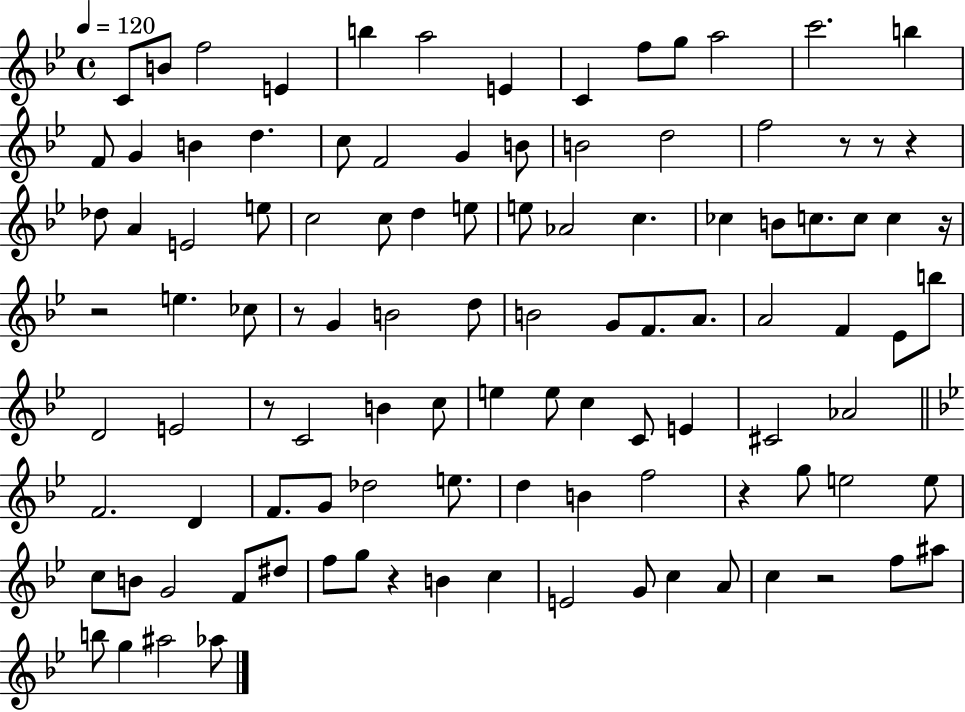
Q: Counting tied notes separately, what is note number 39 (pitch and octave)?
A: C5